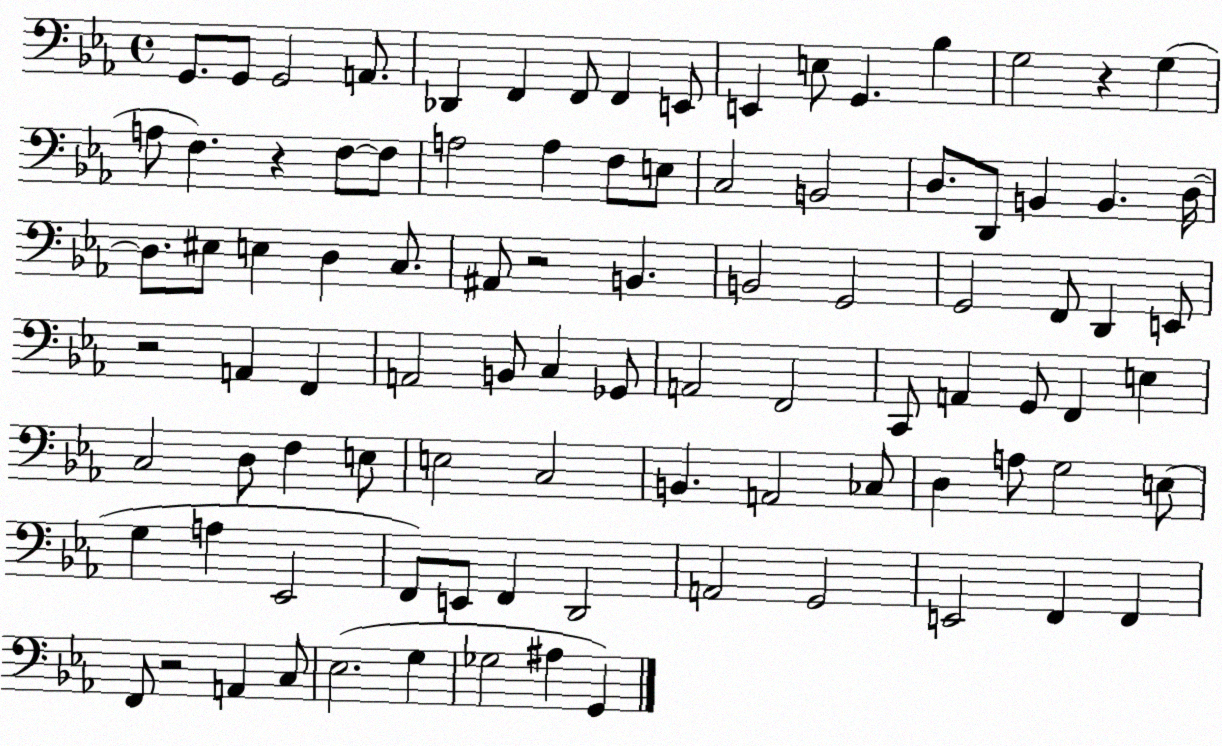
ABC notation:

X:1
T:
M:C
L:1/8
K:Eb clef=bass
G,,3/2 G,, G,,4 =A,,3/2 | _D,,2 F,,2 F,, F,,2 =E,, | =E,,2 =E, G,,3 B,2 | G,4 z2 (G,2 |
=A, F,3) z2 F,- F, | =A,4 =A,2 F, =E, | C,4 =B,,4 | D,3/2 D,, =B,,2 =B,,3 D,/2- |
D,3/2 ^E, =E,2 D,2 C,3/2 | ^A,, z4 =B,,3 | =B,,4 G,,4 | G,,4 F,, D,,2 =E,, |
z4 =A,,2 F,,2 | =A,,4 =B,, C,2 _G,, | =A,,4 F,,4 | C,, =A,,2 G,, F,,2 =E,2 |
C,4 D, F,2 =E, | =E,4 C,4 | =B,,3 =A,,4 _C, | D,2 =A, G,4 (=E, |
G,2 =A,2 E,,4 | F,,) =E,, F,,2 D,,4 | =A,,4 G,,4 | =E,,4 F,,2 F,,2 |
F,, z4 =A,,2 C, | (E,6 G,2 | _G,4 ^A,2 =G,,2) |]